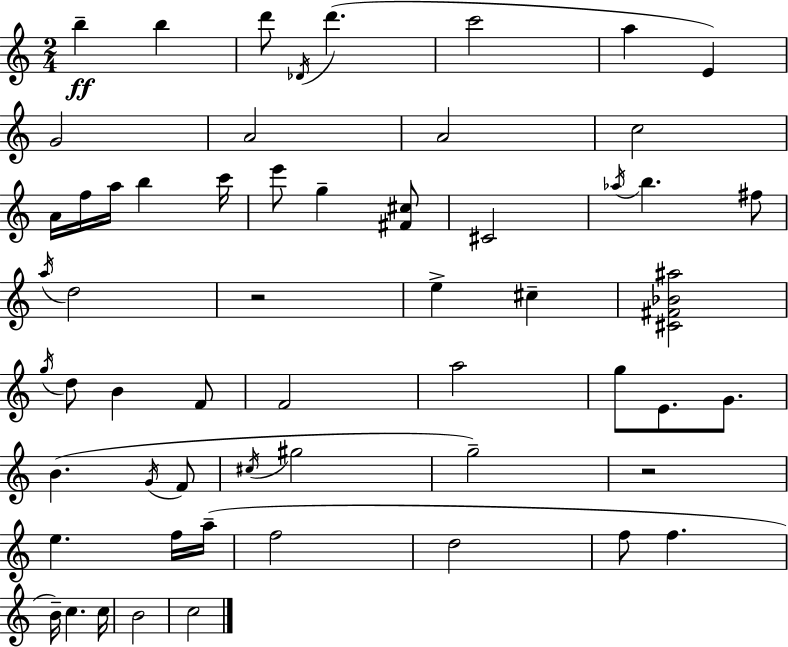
B5/q B5/q D6/e {Db4/s} D6/q. C6/h A5/q E4/q G4/h A4/h A4/h C5/h A4/s F5/s A5/s B5/q C6/s E6/e G5/q [F#4,C#5]/e C#4/h {Ab5/s} B5/q. F#5/e {A5/s} D5/h R/h E5/q C#5/q [C#4,F#4,Bb4,A#5]/h {G5/s} D5/e B4/q F4/e F4/h A5/h G5/e E4/e. G4/e. B4/q. {G4/s} F4/e {C#5/s} G#5/h G5/h R/h E5/q. F5/s A5/s F5/h D5/h F5/e F5/q. B4/s C5/q. C5/s B4/h C5/h